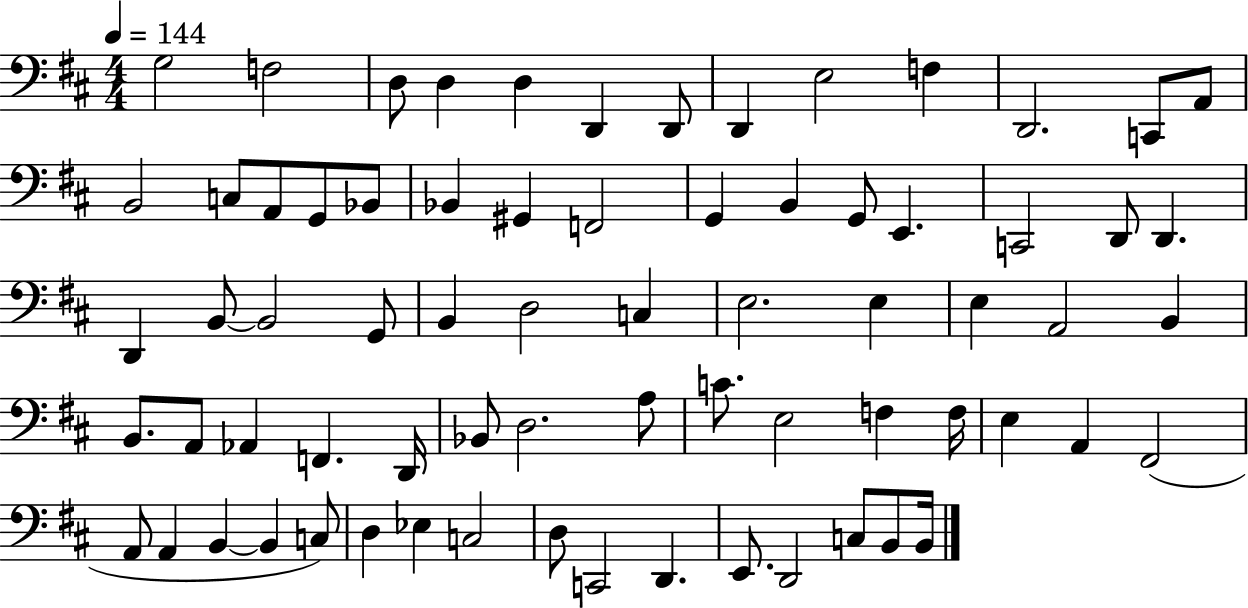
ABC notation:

X:1
T:
M:4/4
L:1/8
Q:1/4=144
K:D clef=bass
G,4 =F,4 | D, D,2 D,2 D,,2 D,, | D,,2 E,4 =F,2 | D,,6 =C,, A,, |
B,,4 =C, A,, G,, _B,, | _B,,2 ^G,,2 =F,,4 | G,,2 B,,2 G,, E,,3 | =C,,4 D,, D,,3 |
D,,2 B,,- B,,4 G,, | B,,2 D,4 =C,2 | E,6 E,2 | E,2 A,,4 B,,2 |
B,,3/2 A,, _A,,2 =F,,3 D,,/2 | _B,, D,6 A, | =C3/2 E,4 =F,2 =F,/2 | E,2 A,,2 (F,,4 |
A,, A,,2 B,,2- B,,2 =C,) | D,2 _E,2 =C,4 | D, =C,,4 D,,3 | E,,3/2 D,,4 =C, B,, B,,/2 |]